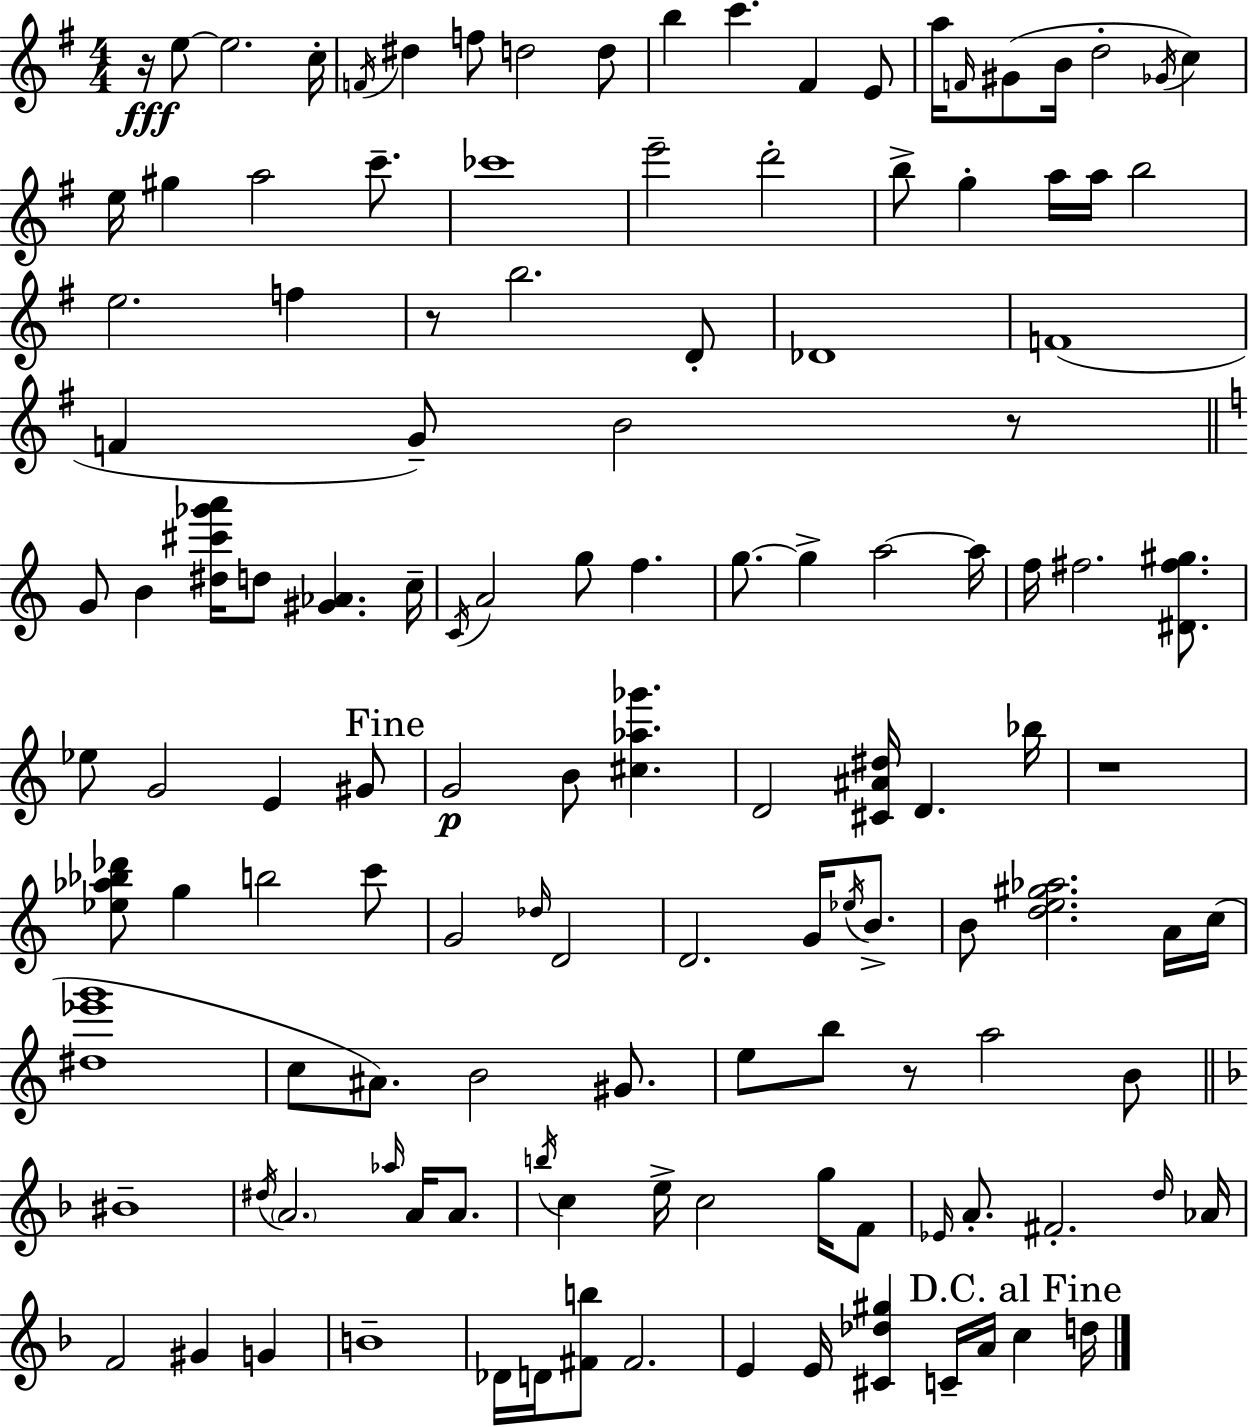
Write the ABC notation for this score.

X:1
T:
M:4/4
L:1/8
K:G
!fff!z/2 e- e6 .c/2 | {/=F/2} ^d2 =f =d4 =d | b2 c'3 F2 E | a/2 {=F/2} (^G B/2 .d4 {/_G/2} c2) |
e/2 ^g2 a4 !tenuto!c'3/2 | _c'8 | !tenuto!e'4 .d'4 | !accent!b .g2 a/2 a/2 b4 |
e6 =f2 | z b6 .D | _D8 | (=F8 |
=F2 !tenuto!G) B4 z ||
K:C
G B2 [^d^c'_g'a']/2 =d [^G_A]3 !tenuto!=c/2 | {/C/2} A4 g f3 | g3/2- !accent!g2 a4- a/2 | f/2 ^f6 [^D^f^g]3/2 |
_e G4 =E2 ^G "^Fine"| !p!G4 B [^c_a_g']3 | D4 [^C^A^d]/2 =D3 _b/2 | z8 |
[_e_a_b_d'] g2 =b4 c' | G4 {_d/2} =D4 | D6 G/2 {/_e/2} !accent!B3/2 | B [de^g_a]6 =A/2 (c/2 |
[^d_e'g']8 | c ^A3/2) B4 ^G3/2 | e b z a4 B ||
K:Dm
!tenuto!^B8 | {/^d/2} A6 {_a/2} =A/2 =A3/2 | {/=b/2} c2 !accent!e/2 c4 g/2 F | {_E/2} .A3/2 .^F6 {d/2} _A/2 |
F4 ^G2 =G2 | !tenuto!=B8 | _D/2 =D/2 [^F=b] ^F6 | E2 E/2 [^C_d^g]2 !tenuto!=C/2 A/2 =c2 =d/2 "^D.C. al Fine"|]